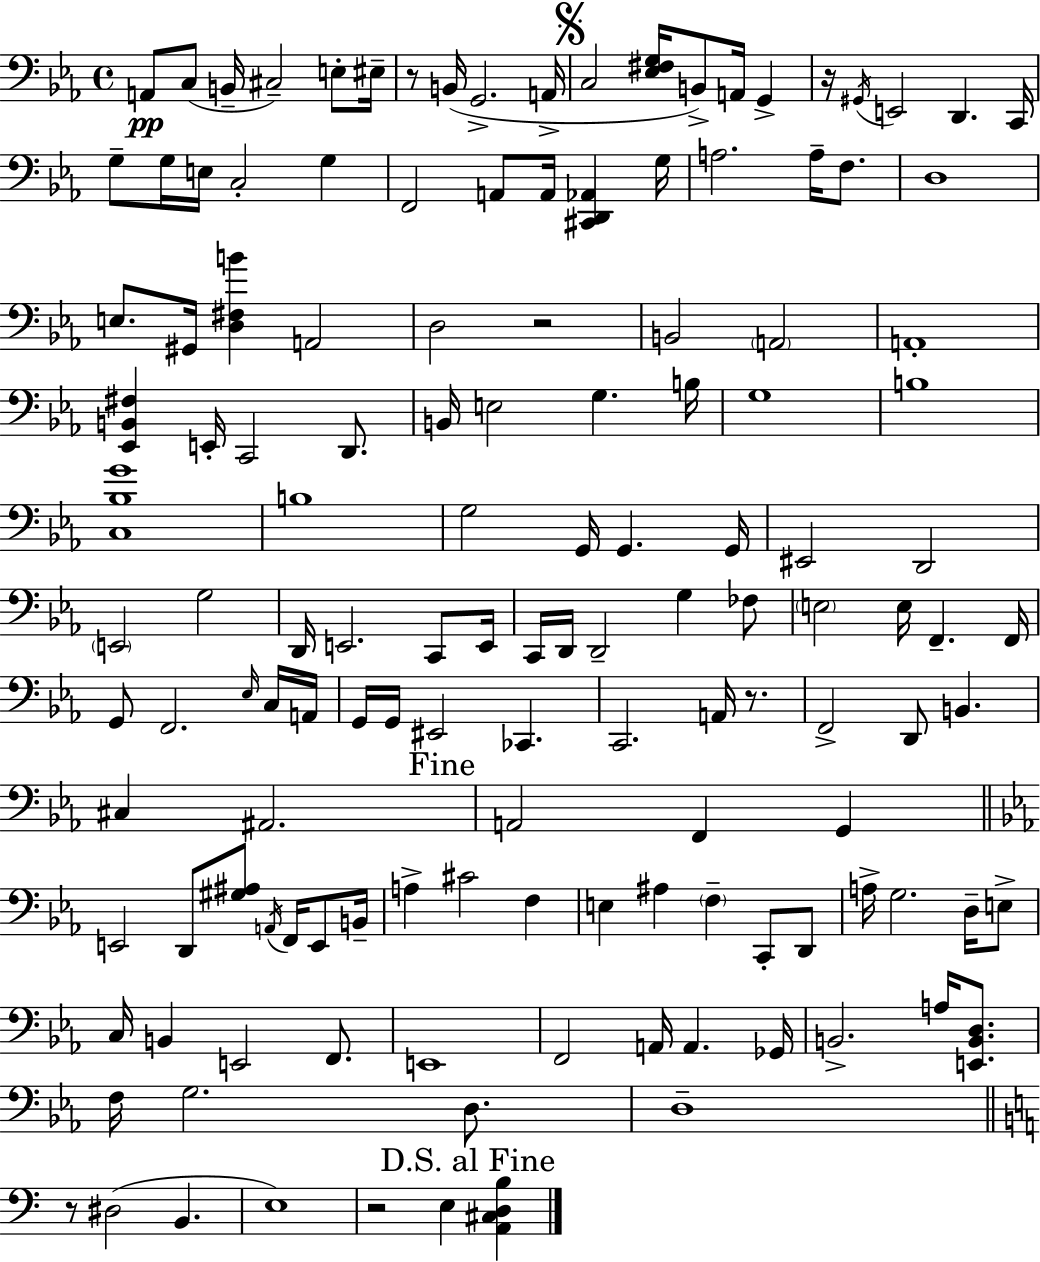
A2/e C3/e B2/s C#3/h E3/e E#3/s R/e B2/s G2/h. A2/s C3/h [Eb3,F#3,G3]/s B2/e A2/s G2/q R/s {G#2/s} E2/h D2/q. C2/s G3/e G3/s E3/s C3/h G3/q F2/h A2/e A2/s [C#2,D2,Ab2]/q G3/s A3/h. A3/s F3/e. D3/w E3/e. G#2/s [D3,F#3,B4]/q A2/h D3/h R/h B2/h A2/h A2/w [Eb2,B2,F#3]/q E2/s C2/h D2/e. B2/s E3/h G3/q. B3/s G3/w B3/w [C3,Bb3,G4]/w B3/w G3/h G2/s G2/q. G2/s E#2/h D2/h E2/h G3/h D2/s E2/h. C2/e E2/s C2/s D2/s D2/h G3/q Fb3/e E3/h E3/s F2/q. F2/s G2/e F2/h. {Eb3/s} C3/s A2/s G2/s G2/s E#2/h Cb2/q. C2/h. A2/s R/e. F2/h D2/e B2/q. C#3/q A#2/h. A2/h F2/q G2/q E2/h D2/e [G#3,A#3]/e {A2/s} F2/s E2/e B2/s A3/q C#4/h F3/q E3/q A#3/q F3/q C2/e D2/e A3/s G3/h. D3/s E3/e C3/s B2/q E2/h F2/e. E2/w F2/h A2/s A2/q. Gb2/s B2/h. A3/s [E2,B2,D3]/e. F3/s G3/h. D3/e. D3/w R/e D#3/h B2/q. E3/w R/h E3/q [A2,C#3,D3,B3]/q